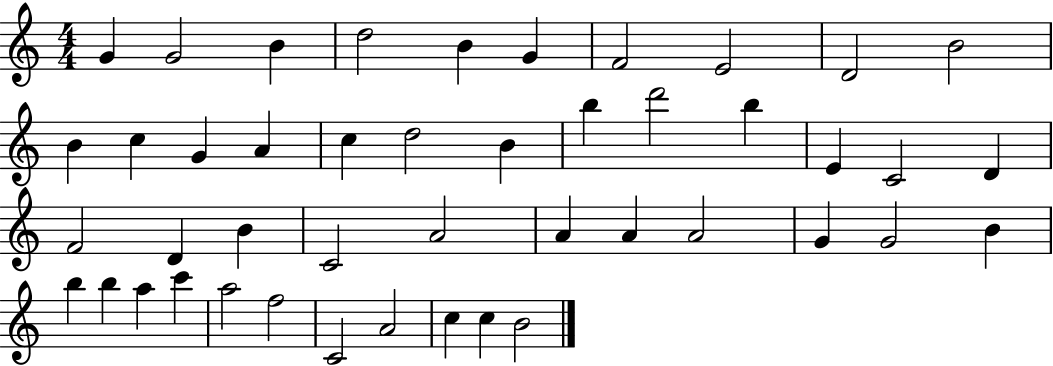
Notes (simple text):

G4/q G4/h B4/q D5/h B4/q G4/q F4/h E4/h D4/h B4/h B4/q C5/q G4/q A4/q C5/q D5/h B4/q B5/q D6/h B5/q E4/q C4/h D4/q F4/h D4/q B4/q C4/h A4/h A4/q A4/q A4/h G4/q G4/h B4/q B5/q B5/q A5/q C6/q A5/h F5/h C4/h A4/h C5/q C5/q B4/h